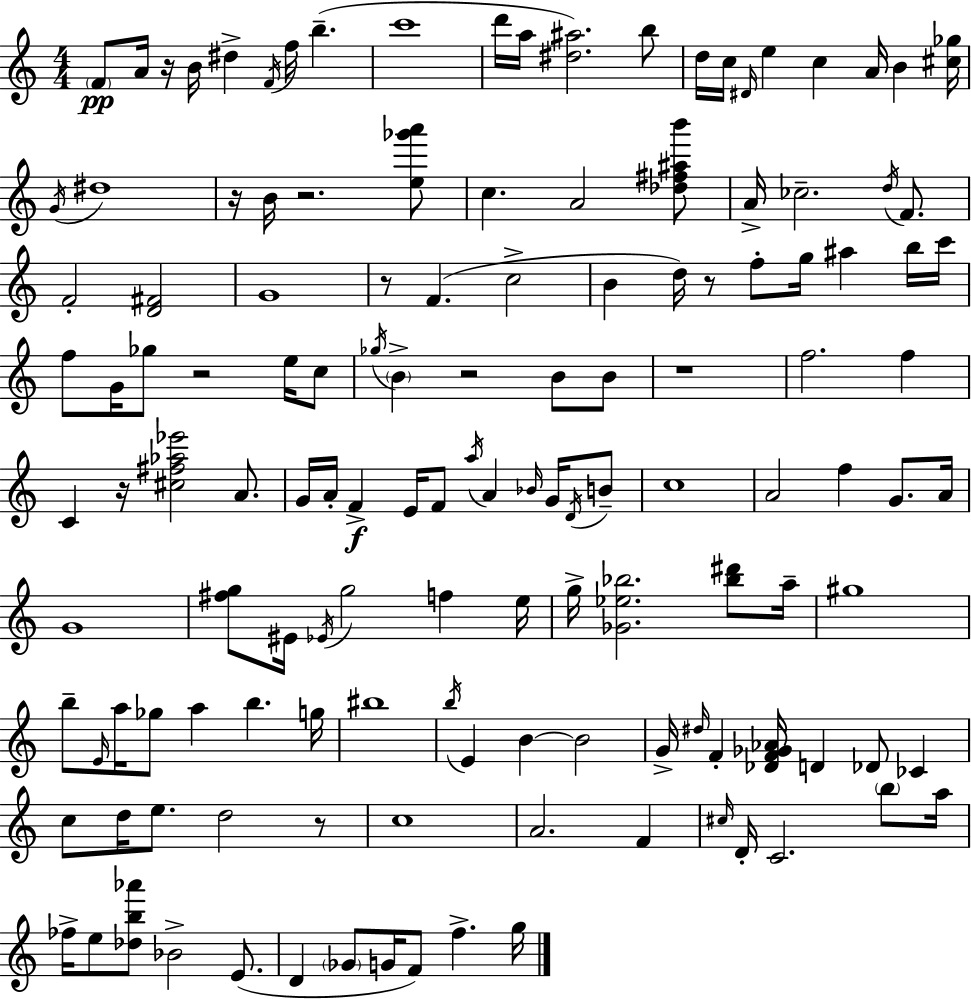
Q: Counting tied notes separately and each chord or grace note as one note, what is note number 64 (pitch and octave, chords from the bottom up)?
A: A4